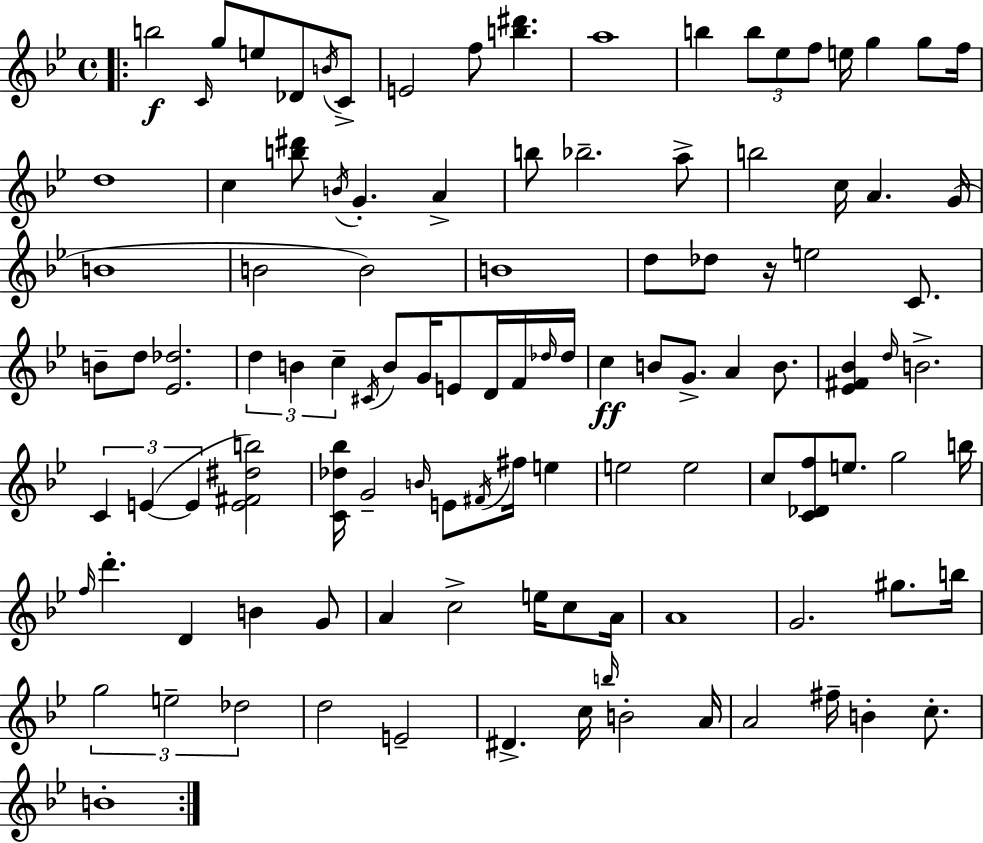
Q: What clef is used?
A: treble